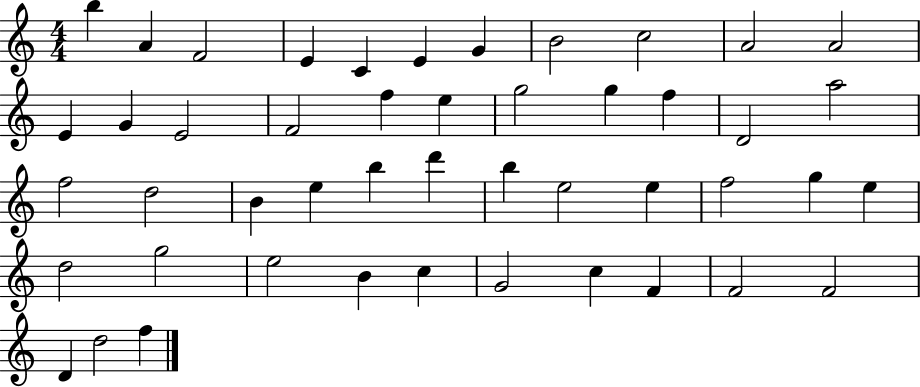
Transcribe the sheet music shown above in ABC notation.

X:1
T:
M:4/4
L:1/8
K:C
b2 A2 F4 | E2 C2 E2 G2 | B4 c4 | A4 A4 |
E2 G2 E4 | F4 f2 e2 | g4 g2 f2 | D4 a4 |
f4 d4 | B2 e2 b2 d'2 | b2 e4 e2 | f4 g2 e2 |
d4 g4 | e4 B2 c2 | G4 c2 F2 | F4 F4 |
D2 d4 f2 |]